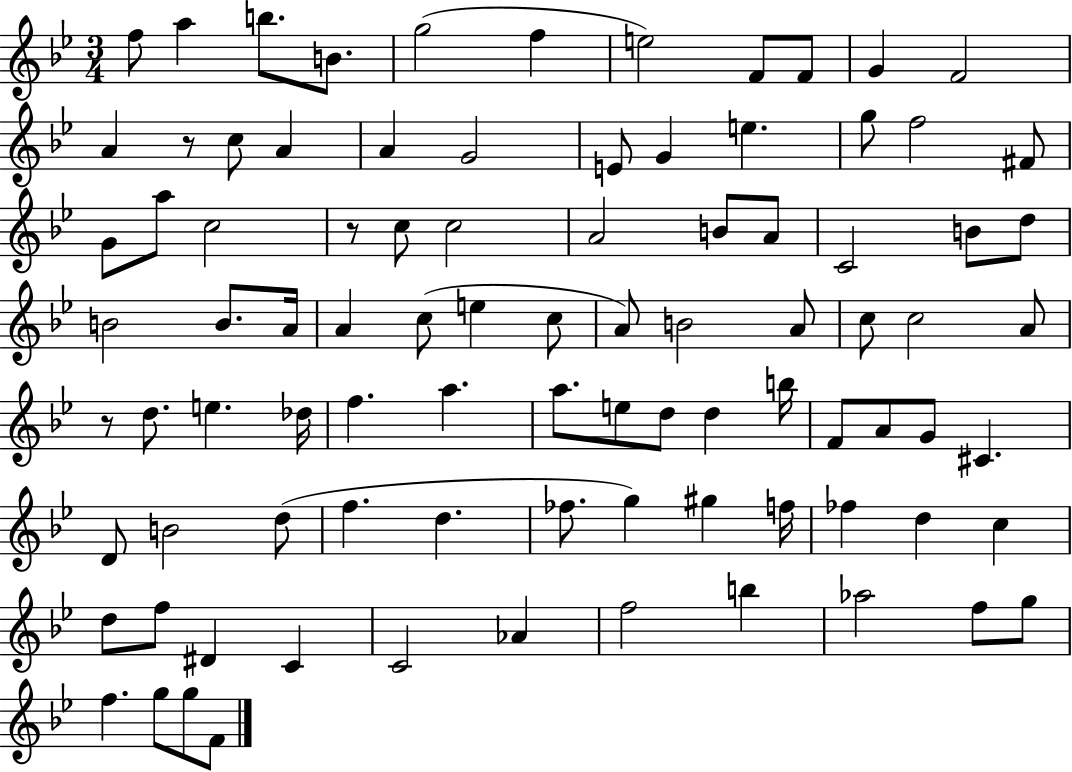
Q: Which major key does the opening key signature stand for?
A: Bb major